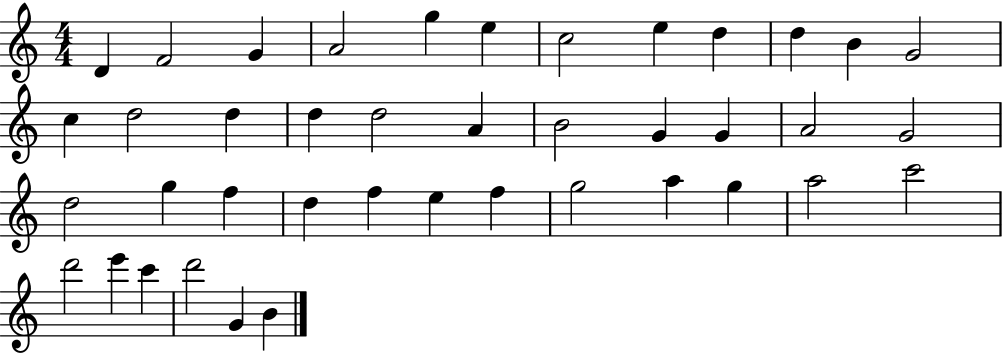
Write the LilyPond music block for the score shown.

{
  \clef treble
  \numericTimeSignature
  \time 4/4
  \key c \major
  d'4 f'2 g'4 | a'2 g''4 e''4 | c''2 e''4 d''4 | d''4 b'4 g'2 | \break c''4 d''2 d''4 | d''4 d''2 a'4 | b'2 g'4 g'4 | a'2 g'2 | \break d''2 g''4 f''4 | d''4 f''4 e''4 f''4 | g''2 a''4 g''4 | a''2 c'''2 | \break d'''2 e'''4 c'''4 | d'''2 g'4 b'4 | \bar "|."
}